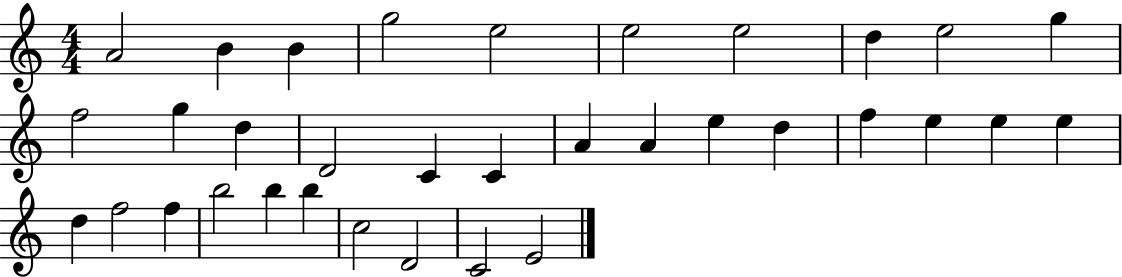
{
  \clef treble
  \numericTimeSignature
  \time 4/4
  \key c \major
  a'2 b'4 b'4 | g''2 e''2 | e''2 e''2 | d''4 e''2 g''4 | \break f''2 g''4 d''4 | d'2 c'4 c'4 | a'4 a'4 e''4 d''4 | f''4 e''4 e''4 e''4 | \break d''4 f''2 f''4 | b''2 b''4 b''4 | c''2 d'2 | c'2 e'2 | \break \bar "|."
}